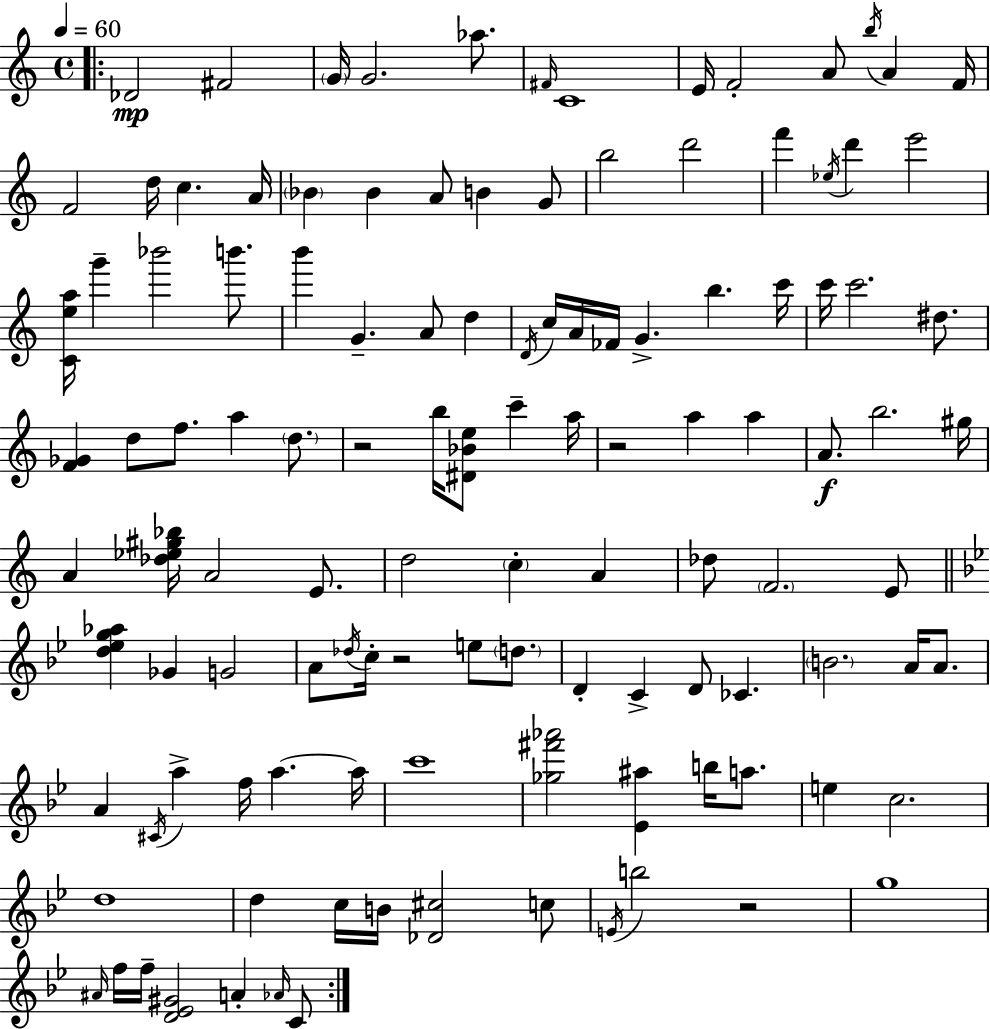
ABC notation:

X:1
T:
M:C
L:1/8
Q:1/4=60
K:C
|: !mp!_D4 ^F4 | G/2 G6 _a3/2 | {^F/2} C8 | E/2 .F4 A {/b/2} A2 F/2 |
F4 d/2 c3 A/2 | _B2 _B2 A =B2 G | b4 d'4 | f'2 {/_e/2} d'2 =e'4 |
[Cea]/2 !tenuto!g'2 _b'4 =b'3/2 | b'2 !tenuto!G3 A d2 | {/D/2} c/2 A/2 _F/2 !accent!G3 b3 c'/2 | c'/2 c'6 ^d3/2 |
[F_G]2 d f3/2 a2 d3/2 | z4 b/2 [^D_Be] !tenuto!c'2 a/2 | z4 a2 a2 | !f!A3/2 b6 ^g/2 |
A2 [_d_e^g_b]/2 A4 =E3/2 | d4 .c2 A2 | _d F6 E ||
K:Gm
[deg_a]2 _G2 =G4 | A {/_d/2} .c/2 z4 =e =d3/2 | .D2 !accent!C2 D _C3 | =B6 A/2 A3/2 |
A2 {/^C/2} !accent!a2 f/2 a3- a/2 | c'8 | [_g^f'_a']4 [E^a]2 =b/2 =a3/2 | =e2 c6 |
d8 | d2 c/2 =B/2 [_D^c]4 =c | {/=E/2} =b4 z4 | g8 |
{^A/2} f/2 !tenuto!f/2 [DE^G]4 .=A2 {_A/2} C :|